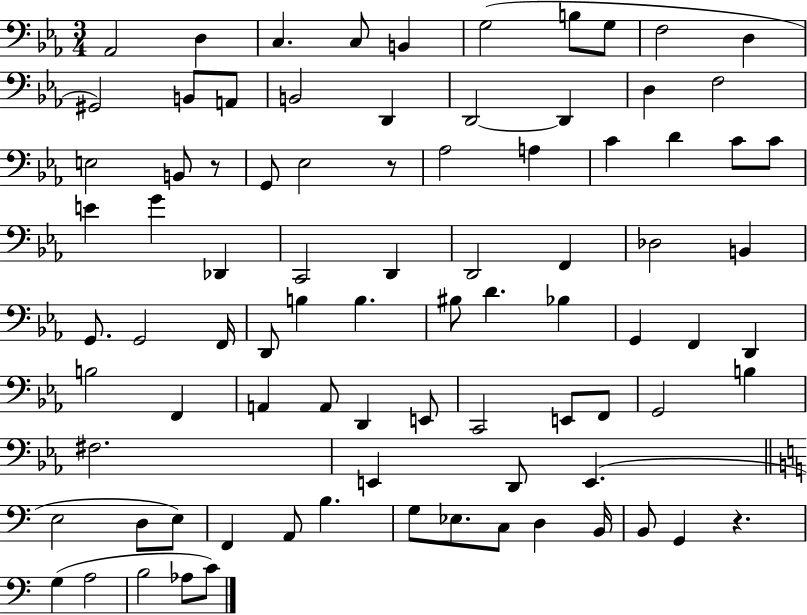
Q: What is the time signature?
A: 3/4